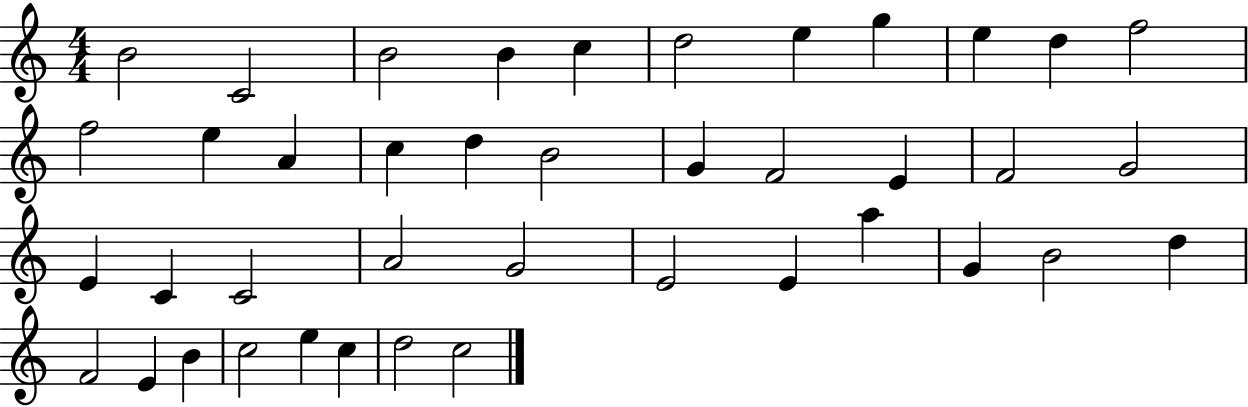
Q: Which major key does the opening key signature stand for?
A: C major